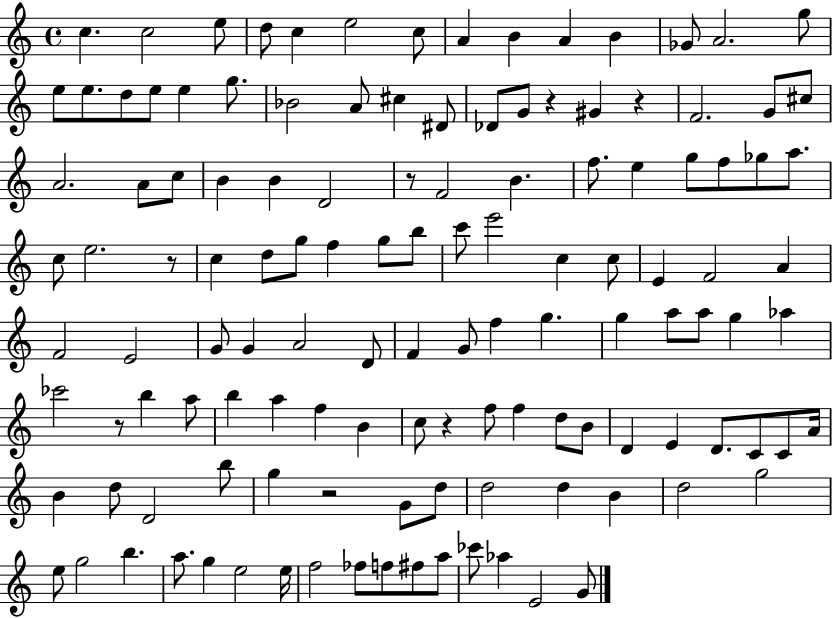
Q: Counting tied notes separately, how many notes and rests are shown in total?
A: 127